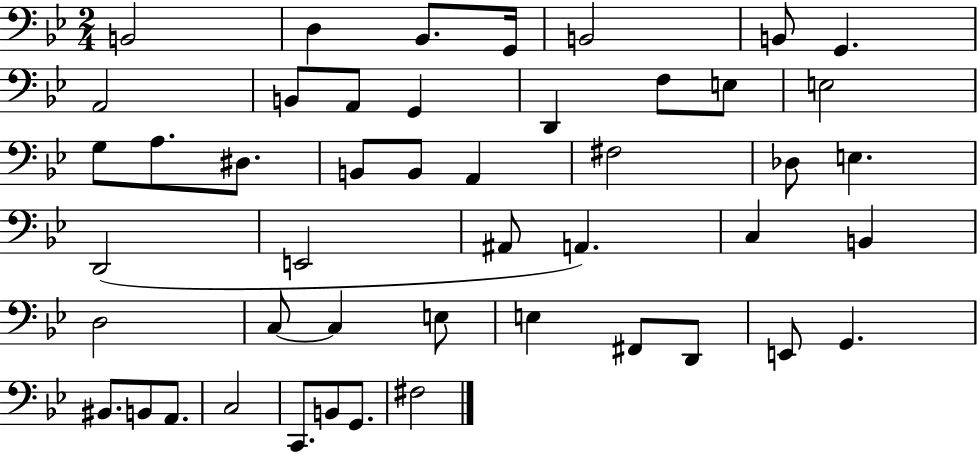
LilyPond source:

{
  \clef bass
  \numericTimeSignature
  \time 2/4
  \key bes \major
  b,2 | d4 bes,8. g,16 | b,2 | b,8 g,4. | \break a,2 | b,8 a,8 g,4 | d,4 f8 e8 | e2 | \break g8 a8. dis8. | b,8 b,8 a,4 | fis2 | des8 e4. | \break d,2( | e,2 | ais,8 a,4.) | c4 b,4 | \break d2 | c8~ c4 e8 | e4 fis,8 d,8 | e,8 g,4. | \break bis,8. b,8 a,8. | c2 | c,8. b,8 g,8. | fis2 | \break \bar "|."
}